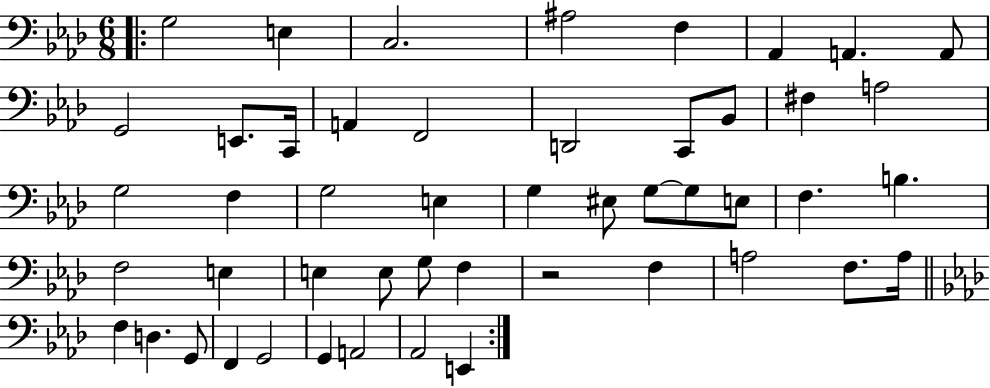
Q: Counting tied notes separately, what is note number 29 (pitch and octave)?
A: B3